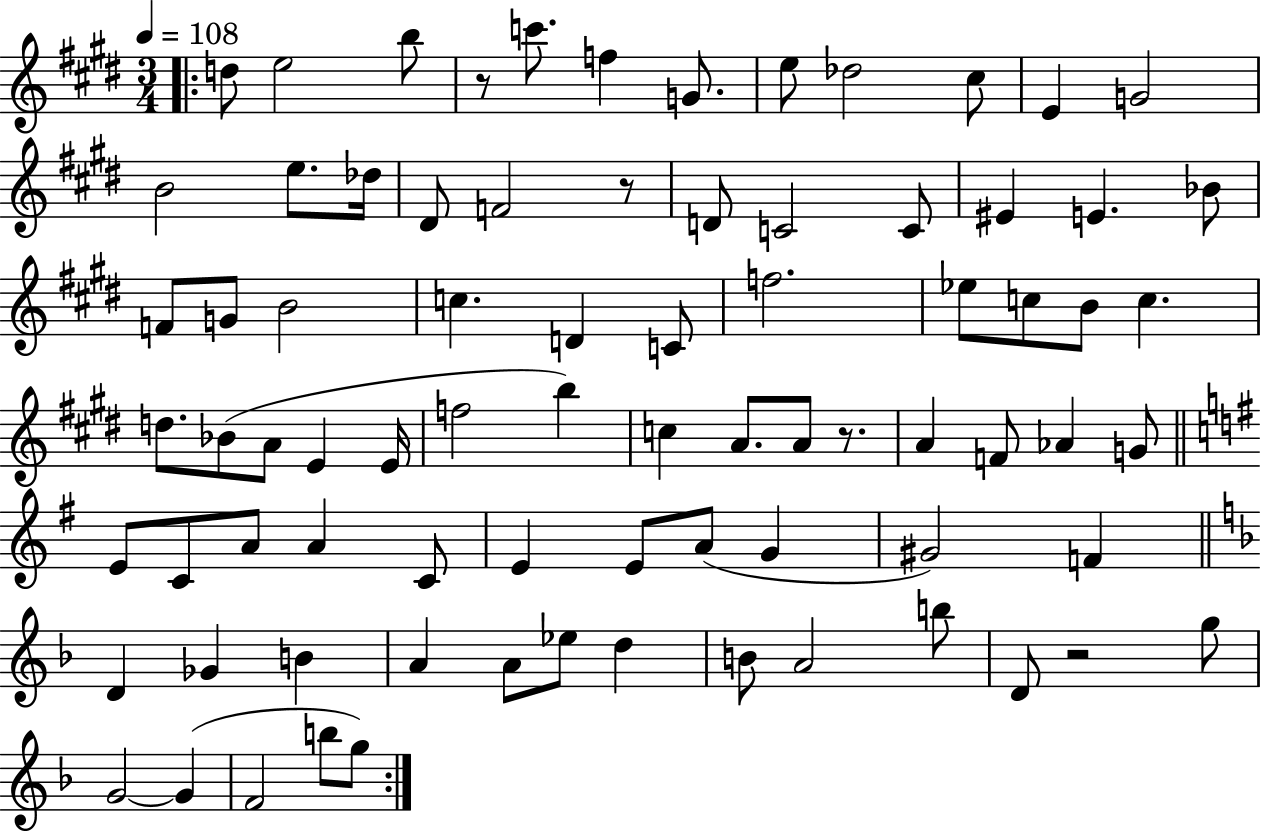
{
  \clef treble
  \numericTimeSignature
  \time 3/4
  \key e \major
  \tempo 4 = 108
  \repeat volta 2 { \bar ".|:" d''8 e''2 b''8 | r8 c'''8. f''4 g'8. | e''8 des''2 cis''8 | e'4 g'2 | \break b'2 e''8. des''16 | dis'8 f'2 r8 | d'8 c'2 c'8 | eis'4 e'4. bes'8 | \break f'8 g'8 b'2 | c''4. d'4 c'8 | f''2. | ees''8 c''8 b'8 c''4. | \break d''8. bes'8( a'8 e'4 e'16 | f''2 b''4) | c''4 a'8. a'8 r8. | a'4 f'8 aes'4 g'8 | \break \bar "||" \break \key e \minor e'8 c'8 a'8 a'4 c'8 | e'4 e'8 a'8( g'4 | gis'2) f'4 | \bar "||" \break \key f \major d'4 ges'4 b'4 | a'4 a'8 ees''8 d''4 | b'8 a'2 b''8 | d'8 r2 g''8 | \break g'2~ g'4( | f'2 b''8 g''8) | }
}